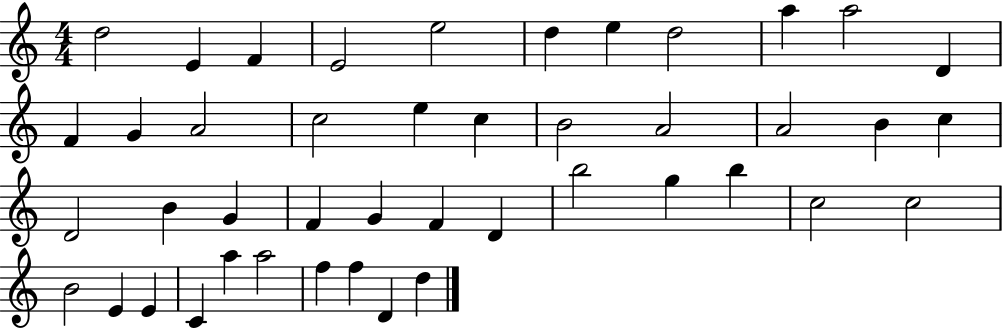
{
  \clef treble
  \numericTimeSignature
  \time 4/4
  \key c \major
  d''2 e'4 f'4 | e'2 e''2 | d''4 e''4 d''2 | a''4 a''2 d'4 | \break f'4 g'4 a'2 | c''2 e''4 c''4 | b'2 a'2 | a'2 b'4 c''4 | \break d'2 b'4 g'4 | f'4 g'4 f'4 d'4 | b''2 g''4 b''4 | c''2 c''2 | \break b'2 e'4 e'4 | c'4 a''4 a''2 | f''4 f''4 d'4 d''4 | \bar "|."
}